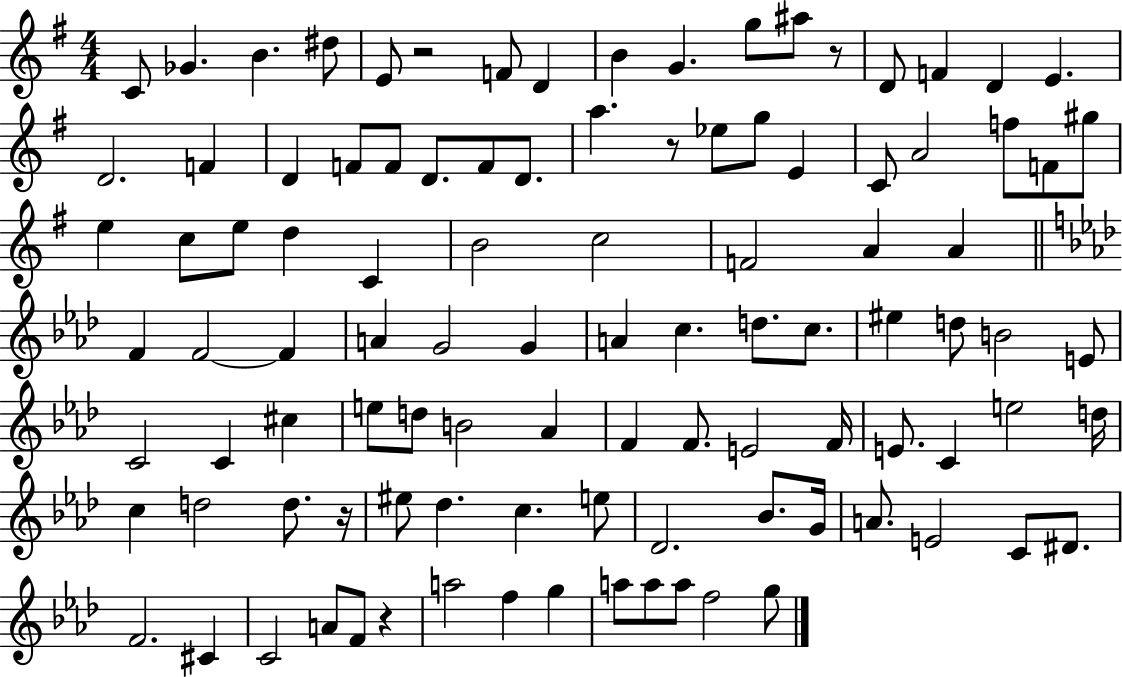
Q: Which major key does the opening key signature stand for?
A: G major